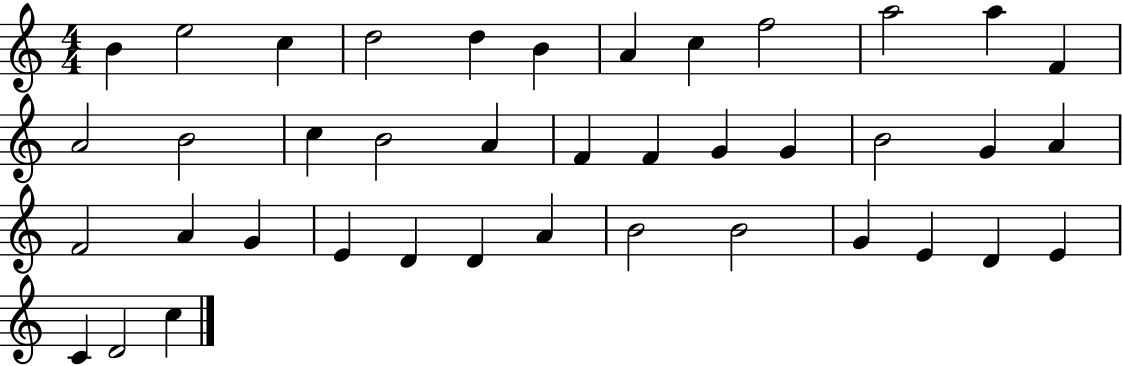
X:1
T:
M:4/4
L:1/8
K:C
B2 e4 c2 | d4 d2 B2 | A2 c2 f4 | a4 a2 F2 |
A4 B4 | c2 B4 A2 | F2 F2 G2 G2 | B4 G2 A2 |
F4 A2 G2 | E2 D2 D2 A2 | B4 B4 | G2 E2 D2 E2 |
C2 D4 c2 |]